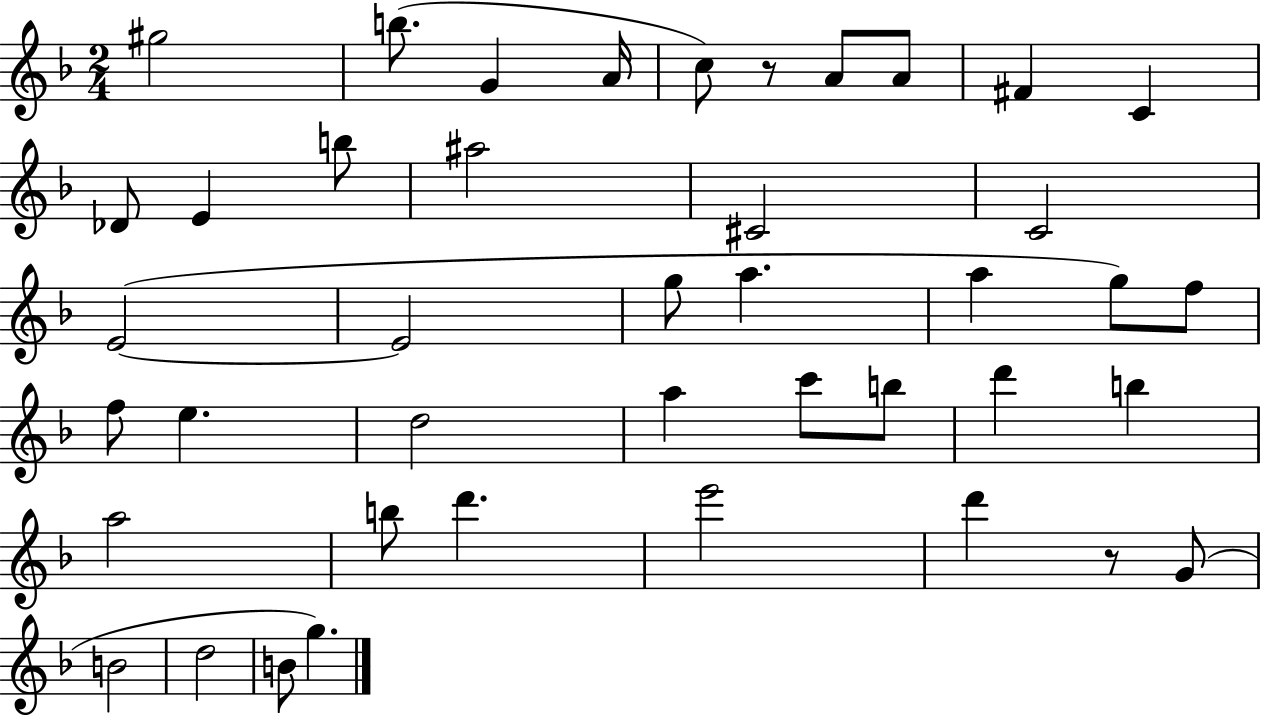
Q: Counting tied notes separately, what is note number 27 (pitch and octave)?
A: C6